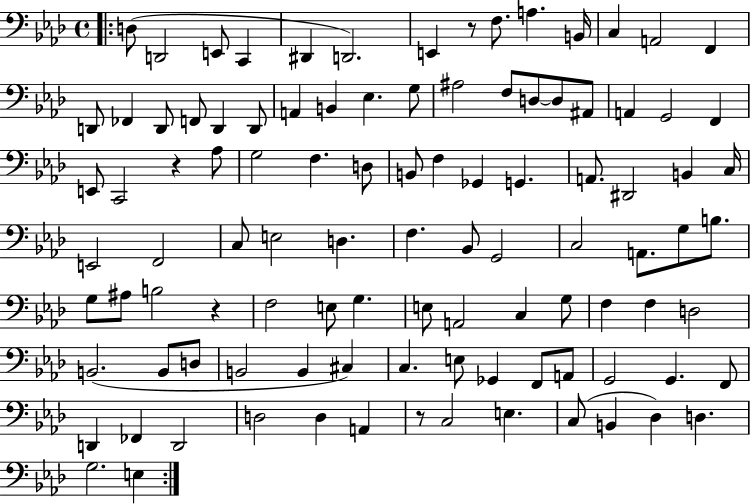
{
  \clef bass
  \time 4/4
  \defaultTimeSignature
  \key aes \major
  \repeat volta 2 { \bar ".|:" d8( d,2 e,8 c,4 | dis,4 d,2.) | e,4 r8 f8. a4. b,16 | c4 a,2 f,4 | \break d,8 fes,4 d,8 f,8 d,4 d,8 | a,4 b,4 ees4. g8 | ais2 f8 d8~ d8 ais,8 | a,4 g,2 f,4 | \break e,8 c,2 r4 aes8 | g2 f4. d8 | b,8 f4 ges,4 g,4. | a,8. dis,2 b,4 c16 | \break e,2 f,2 | c8 e2 d4. | f4. bes,8 g,2 | c2 a,8. g8 b8. | \break g8 ais8 b2 r4 | f2 e8 g4. | e8 a,2 c4 g8 | f4 f4 d2 | \break b,2.( b,8 d8 | b,2 b,4 cis4) | c4. e8 ges,4 f,8 a,8 | g,2 g,4. f,8 | \break d,4 fes,4 d,2 | d2 d4 a,4 | r8 c2 e4. | c8( b,4 des4) d4. | \break g2. e4 | }
}